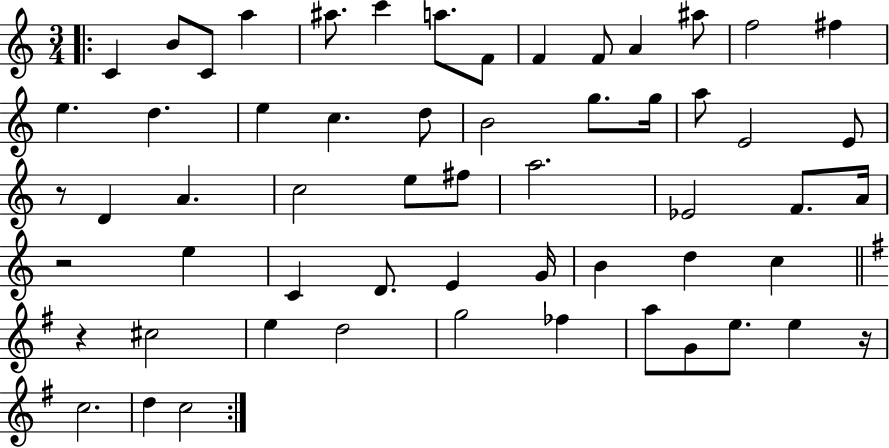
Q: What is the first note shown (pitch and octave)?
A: C4